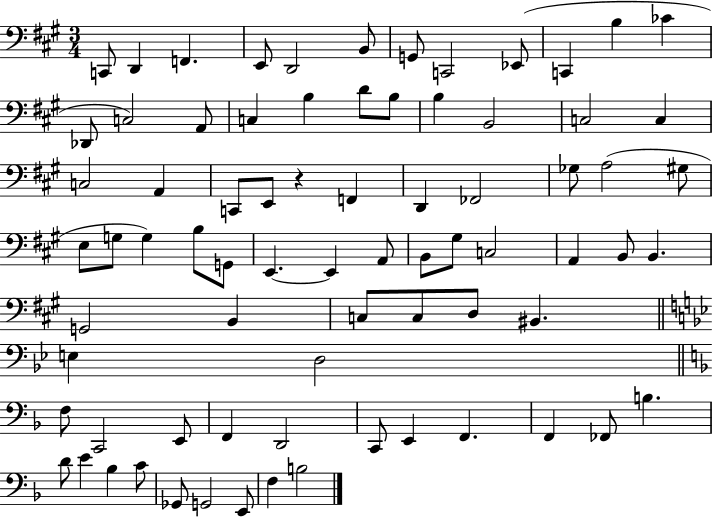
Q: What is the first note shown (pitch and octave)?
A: C2